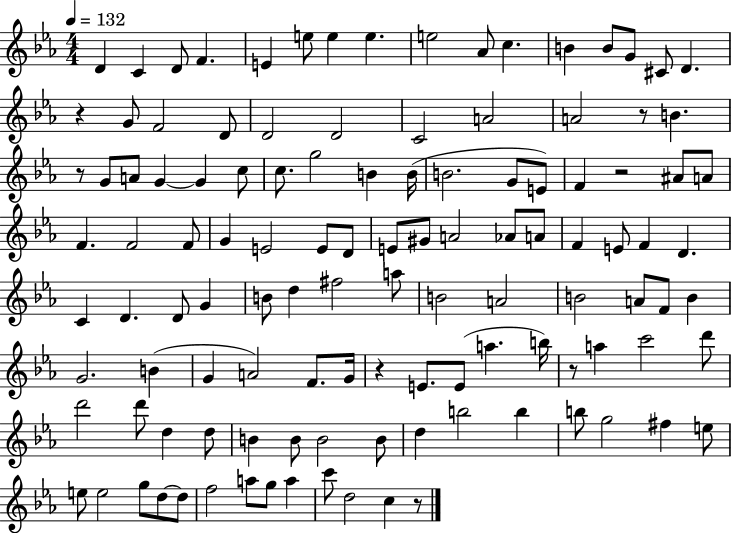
X:1
T:
M:4/4
L:1/8
Q:1/4=132
K:Eb
D2 C2 D F3 | =E2 =e =e2 =e3 | =e4 A c3 | =B2 =B G ^C D3 |
z2 G F4 D | D4 D4 | C4 =A4 | =A4 z =B3 |
z G =A G2- G2 c | c3/2 g4 =B2 (=B/2 | =B6 G =E) | F2 z4 ^A =A |
F3 F4 F | G2 =E4 =E D | =E ^G =A4 _A =A | F2 =E F2 D3 |
C2 D3 D G2 | =B d2 ^f4 =a | =B4 =A4 | =B4 =A F =B2 |
G6 (=B2 | G2 =A4) F3/2 G/2 | z2 =E3/2 (=E =a3 =b/2) | z =a2 c'4 d' |
d'4 d' d2 d | =B2 =B =B4 =B | d2 =b4 =b2 | =b g4 ^f2 =e |
=e =e4 g d- d | f4 =a g =a2 | c' d4 c2 z |]